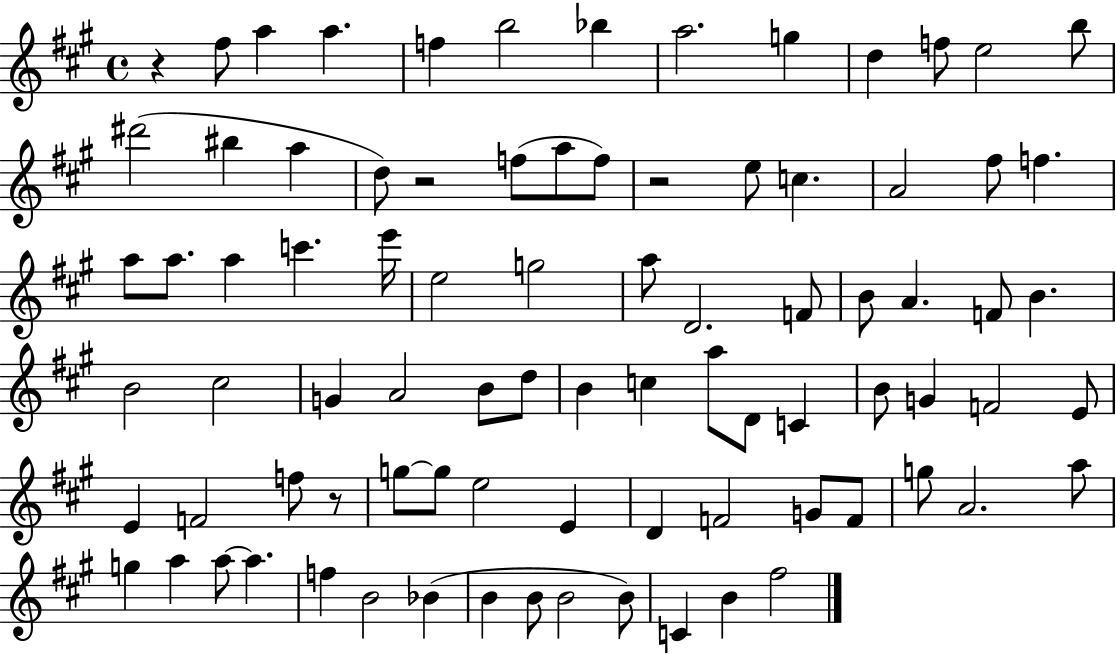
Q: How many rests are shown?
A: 4